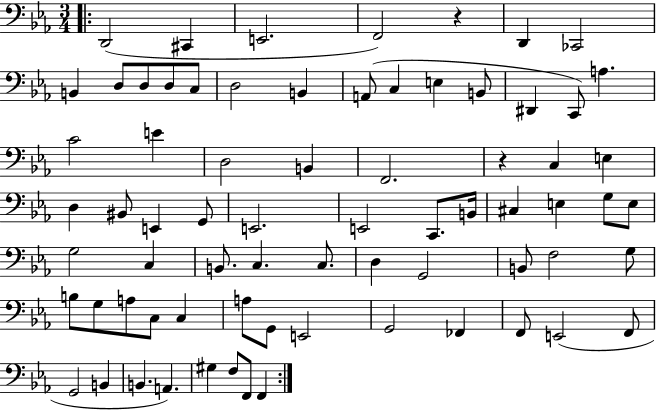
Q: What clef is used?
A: bass